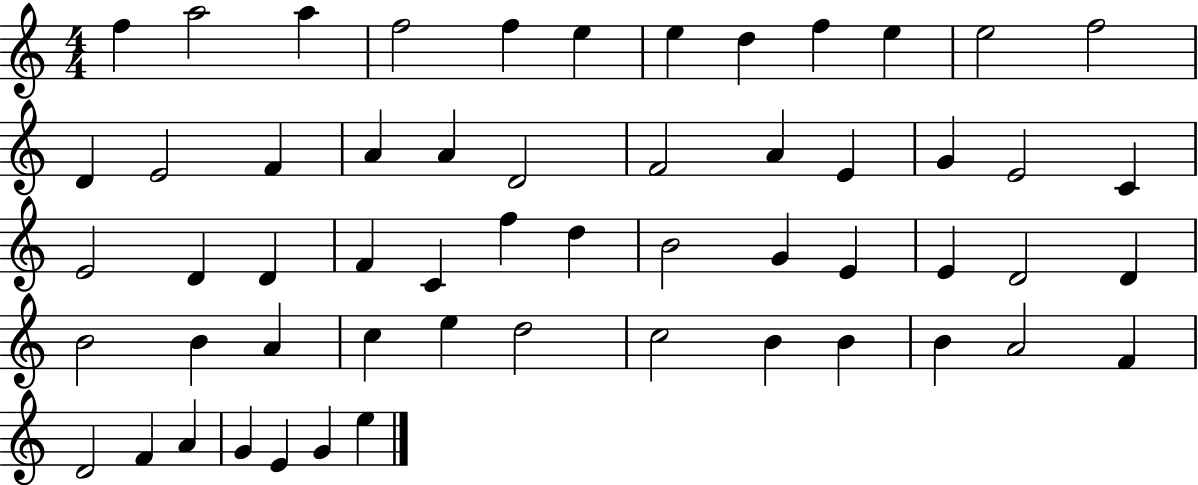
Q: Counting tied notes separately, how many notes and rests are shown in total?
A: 56